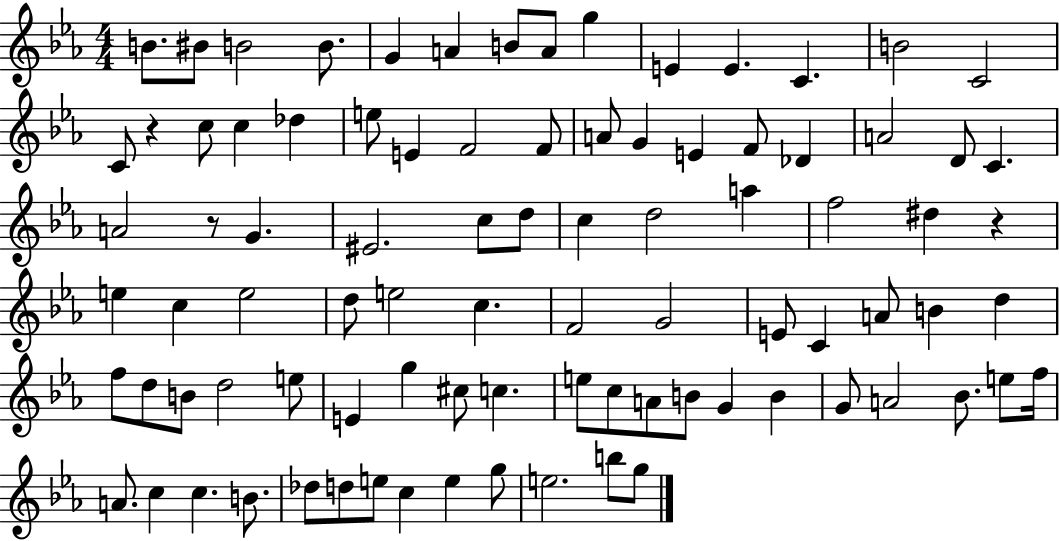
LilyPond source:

{
  \clef treble
  \numericTimeSignature
  \time 4/4
  \key ees \major
  b'8. bis'8 b'2 b'8. | g'4 a'4 b'8 a'8 g''4 | e'4 e'4. c'4. | b'2 c'2 | \break c'8 r4 c''8 c''4 des''4 | e''8 e'4 f'2 f'8 | a'8 g'4 e'4 f'8 des'4 | a'2 d'8 c'4. | \break a'2 r8 g'4. | eis'2. c''8 d''8 | c''4 d''2 a''4 | f''2 dis''4 r4 | \break e''4 c''4 e''2 | d''8 e''2 c''4. | f'2 g'2 | e'8 c'4 a'8 b'4 d''4 | \break f''8 d''8 b'8 d''2 e''8 | e'4 g''4 cis''8 c''4. | e''8 c''8 a'8 b'8 g'4 b'4 | g'8 a'2 bes'8. e''8 f''16 | \break a'8. c''4 c''4. b'8. | des''8 d''8 e''8 c''4 e''4 g''8 | e''2. b''8 g''8 | \bar "|."
}